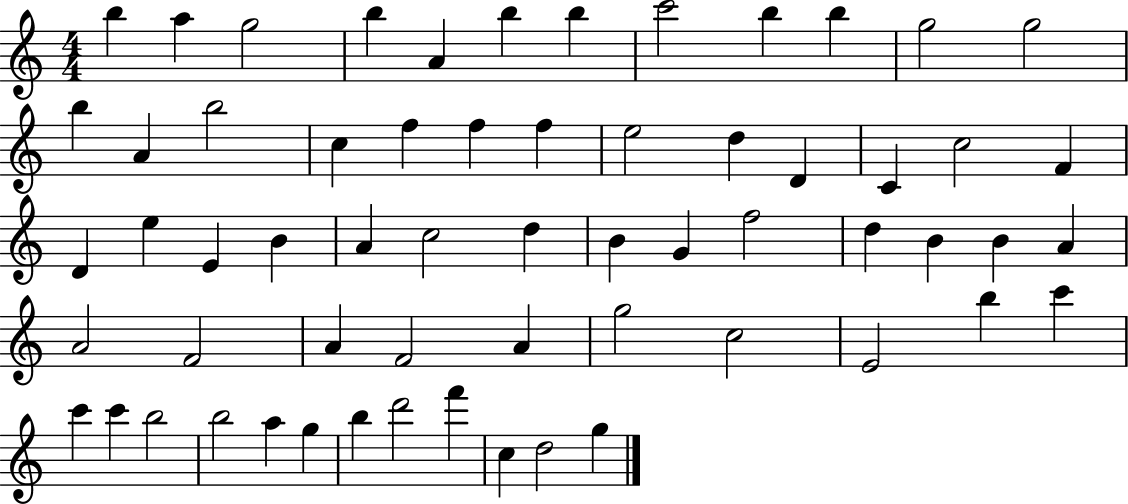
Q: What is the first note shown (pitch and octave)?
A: B5